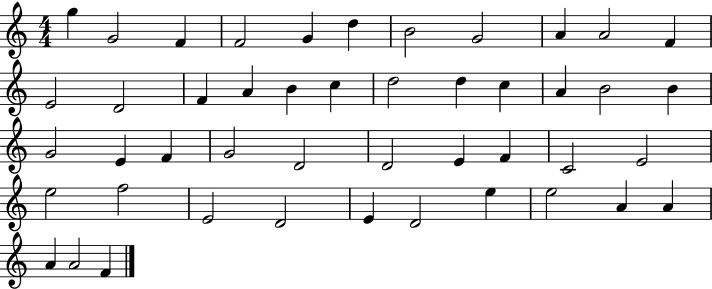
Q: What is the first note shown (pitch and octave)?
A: G5